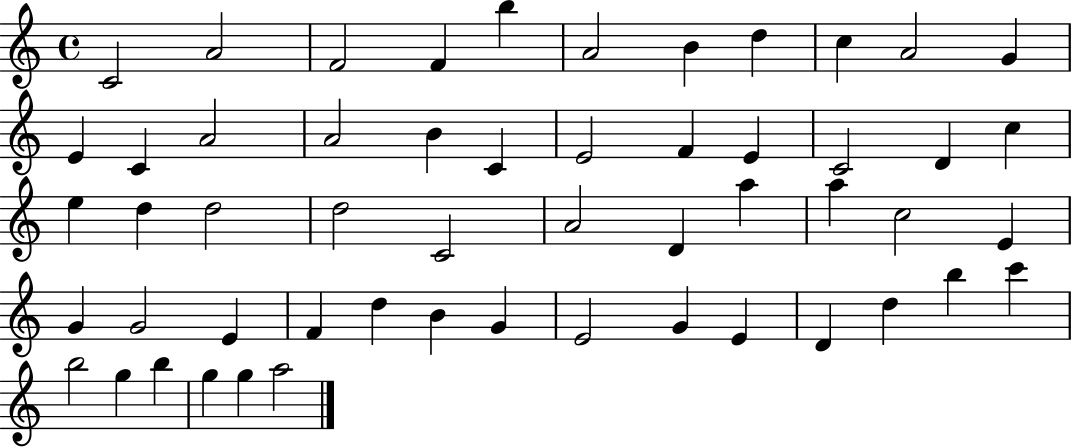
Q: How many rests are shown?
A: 0